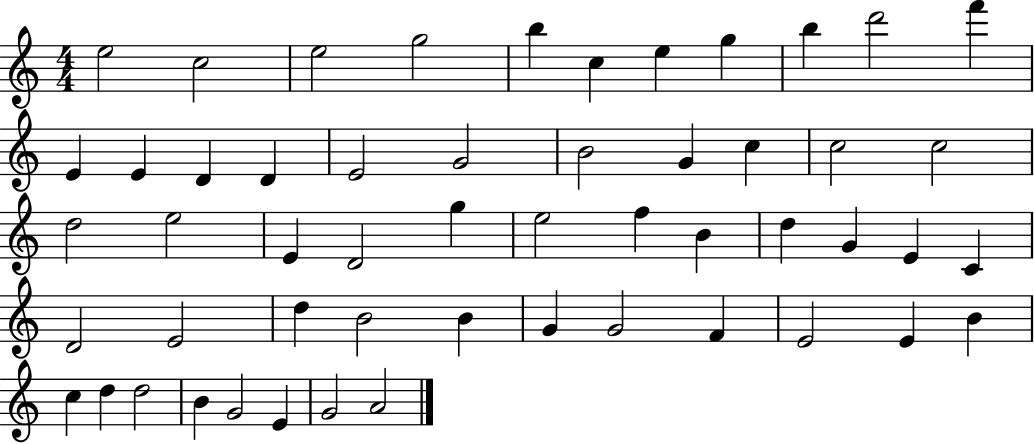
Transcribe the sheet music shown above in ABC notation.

X:1
T:
M:4/4
L:1/8
K:C
e4 c4 | e4 g4 | b2 c2 e2 g2 | b2 d'4 f'2 |
E2 E2 D2 D2 | E4 G4 | B4 G2 c2 | c4 c4 |
d4 e4 | E2 D4 g2 | e4 f2 B2 | d2 G2 E2 C2 |
D4 E4 | d2 B4 B2 | G2 G4 F2 | E4 E2 B2 |
c2 d2 d4 | B2 G4 E2 | G4 A4 |]